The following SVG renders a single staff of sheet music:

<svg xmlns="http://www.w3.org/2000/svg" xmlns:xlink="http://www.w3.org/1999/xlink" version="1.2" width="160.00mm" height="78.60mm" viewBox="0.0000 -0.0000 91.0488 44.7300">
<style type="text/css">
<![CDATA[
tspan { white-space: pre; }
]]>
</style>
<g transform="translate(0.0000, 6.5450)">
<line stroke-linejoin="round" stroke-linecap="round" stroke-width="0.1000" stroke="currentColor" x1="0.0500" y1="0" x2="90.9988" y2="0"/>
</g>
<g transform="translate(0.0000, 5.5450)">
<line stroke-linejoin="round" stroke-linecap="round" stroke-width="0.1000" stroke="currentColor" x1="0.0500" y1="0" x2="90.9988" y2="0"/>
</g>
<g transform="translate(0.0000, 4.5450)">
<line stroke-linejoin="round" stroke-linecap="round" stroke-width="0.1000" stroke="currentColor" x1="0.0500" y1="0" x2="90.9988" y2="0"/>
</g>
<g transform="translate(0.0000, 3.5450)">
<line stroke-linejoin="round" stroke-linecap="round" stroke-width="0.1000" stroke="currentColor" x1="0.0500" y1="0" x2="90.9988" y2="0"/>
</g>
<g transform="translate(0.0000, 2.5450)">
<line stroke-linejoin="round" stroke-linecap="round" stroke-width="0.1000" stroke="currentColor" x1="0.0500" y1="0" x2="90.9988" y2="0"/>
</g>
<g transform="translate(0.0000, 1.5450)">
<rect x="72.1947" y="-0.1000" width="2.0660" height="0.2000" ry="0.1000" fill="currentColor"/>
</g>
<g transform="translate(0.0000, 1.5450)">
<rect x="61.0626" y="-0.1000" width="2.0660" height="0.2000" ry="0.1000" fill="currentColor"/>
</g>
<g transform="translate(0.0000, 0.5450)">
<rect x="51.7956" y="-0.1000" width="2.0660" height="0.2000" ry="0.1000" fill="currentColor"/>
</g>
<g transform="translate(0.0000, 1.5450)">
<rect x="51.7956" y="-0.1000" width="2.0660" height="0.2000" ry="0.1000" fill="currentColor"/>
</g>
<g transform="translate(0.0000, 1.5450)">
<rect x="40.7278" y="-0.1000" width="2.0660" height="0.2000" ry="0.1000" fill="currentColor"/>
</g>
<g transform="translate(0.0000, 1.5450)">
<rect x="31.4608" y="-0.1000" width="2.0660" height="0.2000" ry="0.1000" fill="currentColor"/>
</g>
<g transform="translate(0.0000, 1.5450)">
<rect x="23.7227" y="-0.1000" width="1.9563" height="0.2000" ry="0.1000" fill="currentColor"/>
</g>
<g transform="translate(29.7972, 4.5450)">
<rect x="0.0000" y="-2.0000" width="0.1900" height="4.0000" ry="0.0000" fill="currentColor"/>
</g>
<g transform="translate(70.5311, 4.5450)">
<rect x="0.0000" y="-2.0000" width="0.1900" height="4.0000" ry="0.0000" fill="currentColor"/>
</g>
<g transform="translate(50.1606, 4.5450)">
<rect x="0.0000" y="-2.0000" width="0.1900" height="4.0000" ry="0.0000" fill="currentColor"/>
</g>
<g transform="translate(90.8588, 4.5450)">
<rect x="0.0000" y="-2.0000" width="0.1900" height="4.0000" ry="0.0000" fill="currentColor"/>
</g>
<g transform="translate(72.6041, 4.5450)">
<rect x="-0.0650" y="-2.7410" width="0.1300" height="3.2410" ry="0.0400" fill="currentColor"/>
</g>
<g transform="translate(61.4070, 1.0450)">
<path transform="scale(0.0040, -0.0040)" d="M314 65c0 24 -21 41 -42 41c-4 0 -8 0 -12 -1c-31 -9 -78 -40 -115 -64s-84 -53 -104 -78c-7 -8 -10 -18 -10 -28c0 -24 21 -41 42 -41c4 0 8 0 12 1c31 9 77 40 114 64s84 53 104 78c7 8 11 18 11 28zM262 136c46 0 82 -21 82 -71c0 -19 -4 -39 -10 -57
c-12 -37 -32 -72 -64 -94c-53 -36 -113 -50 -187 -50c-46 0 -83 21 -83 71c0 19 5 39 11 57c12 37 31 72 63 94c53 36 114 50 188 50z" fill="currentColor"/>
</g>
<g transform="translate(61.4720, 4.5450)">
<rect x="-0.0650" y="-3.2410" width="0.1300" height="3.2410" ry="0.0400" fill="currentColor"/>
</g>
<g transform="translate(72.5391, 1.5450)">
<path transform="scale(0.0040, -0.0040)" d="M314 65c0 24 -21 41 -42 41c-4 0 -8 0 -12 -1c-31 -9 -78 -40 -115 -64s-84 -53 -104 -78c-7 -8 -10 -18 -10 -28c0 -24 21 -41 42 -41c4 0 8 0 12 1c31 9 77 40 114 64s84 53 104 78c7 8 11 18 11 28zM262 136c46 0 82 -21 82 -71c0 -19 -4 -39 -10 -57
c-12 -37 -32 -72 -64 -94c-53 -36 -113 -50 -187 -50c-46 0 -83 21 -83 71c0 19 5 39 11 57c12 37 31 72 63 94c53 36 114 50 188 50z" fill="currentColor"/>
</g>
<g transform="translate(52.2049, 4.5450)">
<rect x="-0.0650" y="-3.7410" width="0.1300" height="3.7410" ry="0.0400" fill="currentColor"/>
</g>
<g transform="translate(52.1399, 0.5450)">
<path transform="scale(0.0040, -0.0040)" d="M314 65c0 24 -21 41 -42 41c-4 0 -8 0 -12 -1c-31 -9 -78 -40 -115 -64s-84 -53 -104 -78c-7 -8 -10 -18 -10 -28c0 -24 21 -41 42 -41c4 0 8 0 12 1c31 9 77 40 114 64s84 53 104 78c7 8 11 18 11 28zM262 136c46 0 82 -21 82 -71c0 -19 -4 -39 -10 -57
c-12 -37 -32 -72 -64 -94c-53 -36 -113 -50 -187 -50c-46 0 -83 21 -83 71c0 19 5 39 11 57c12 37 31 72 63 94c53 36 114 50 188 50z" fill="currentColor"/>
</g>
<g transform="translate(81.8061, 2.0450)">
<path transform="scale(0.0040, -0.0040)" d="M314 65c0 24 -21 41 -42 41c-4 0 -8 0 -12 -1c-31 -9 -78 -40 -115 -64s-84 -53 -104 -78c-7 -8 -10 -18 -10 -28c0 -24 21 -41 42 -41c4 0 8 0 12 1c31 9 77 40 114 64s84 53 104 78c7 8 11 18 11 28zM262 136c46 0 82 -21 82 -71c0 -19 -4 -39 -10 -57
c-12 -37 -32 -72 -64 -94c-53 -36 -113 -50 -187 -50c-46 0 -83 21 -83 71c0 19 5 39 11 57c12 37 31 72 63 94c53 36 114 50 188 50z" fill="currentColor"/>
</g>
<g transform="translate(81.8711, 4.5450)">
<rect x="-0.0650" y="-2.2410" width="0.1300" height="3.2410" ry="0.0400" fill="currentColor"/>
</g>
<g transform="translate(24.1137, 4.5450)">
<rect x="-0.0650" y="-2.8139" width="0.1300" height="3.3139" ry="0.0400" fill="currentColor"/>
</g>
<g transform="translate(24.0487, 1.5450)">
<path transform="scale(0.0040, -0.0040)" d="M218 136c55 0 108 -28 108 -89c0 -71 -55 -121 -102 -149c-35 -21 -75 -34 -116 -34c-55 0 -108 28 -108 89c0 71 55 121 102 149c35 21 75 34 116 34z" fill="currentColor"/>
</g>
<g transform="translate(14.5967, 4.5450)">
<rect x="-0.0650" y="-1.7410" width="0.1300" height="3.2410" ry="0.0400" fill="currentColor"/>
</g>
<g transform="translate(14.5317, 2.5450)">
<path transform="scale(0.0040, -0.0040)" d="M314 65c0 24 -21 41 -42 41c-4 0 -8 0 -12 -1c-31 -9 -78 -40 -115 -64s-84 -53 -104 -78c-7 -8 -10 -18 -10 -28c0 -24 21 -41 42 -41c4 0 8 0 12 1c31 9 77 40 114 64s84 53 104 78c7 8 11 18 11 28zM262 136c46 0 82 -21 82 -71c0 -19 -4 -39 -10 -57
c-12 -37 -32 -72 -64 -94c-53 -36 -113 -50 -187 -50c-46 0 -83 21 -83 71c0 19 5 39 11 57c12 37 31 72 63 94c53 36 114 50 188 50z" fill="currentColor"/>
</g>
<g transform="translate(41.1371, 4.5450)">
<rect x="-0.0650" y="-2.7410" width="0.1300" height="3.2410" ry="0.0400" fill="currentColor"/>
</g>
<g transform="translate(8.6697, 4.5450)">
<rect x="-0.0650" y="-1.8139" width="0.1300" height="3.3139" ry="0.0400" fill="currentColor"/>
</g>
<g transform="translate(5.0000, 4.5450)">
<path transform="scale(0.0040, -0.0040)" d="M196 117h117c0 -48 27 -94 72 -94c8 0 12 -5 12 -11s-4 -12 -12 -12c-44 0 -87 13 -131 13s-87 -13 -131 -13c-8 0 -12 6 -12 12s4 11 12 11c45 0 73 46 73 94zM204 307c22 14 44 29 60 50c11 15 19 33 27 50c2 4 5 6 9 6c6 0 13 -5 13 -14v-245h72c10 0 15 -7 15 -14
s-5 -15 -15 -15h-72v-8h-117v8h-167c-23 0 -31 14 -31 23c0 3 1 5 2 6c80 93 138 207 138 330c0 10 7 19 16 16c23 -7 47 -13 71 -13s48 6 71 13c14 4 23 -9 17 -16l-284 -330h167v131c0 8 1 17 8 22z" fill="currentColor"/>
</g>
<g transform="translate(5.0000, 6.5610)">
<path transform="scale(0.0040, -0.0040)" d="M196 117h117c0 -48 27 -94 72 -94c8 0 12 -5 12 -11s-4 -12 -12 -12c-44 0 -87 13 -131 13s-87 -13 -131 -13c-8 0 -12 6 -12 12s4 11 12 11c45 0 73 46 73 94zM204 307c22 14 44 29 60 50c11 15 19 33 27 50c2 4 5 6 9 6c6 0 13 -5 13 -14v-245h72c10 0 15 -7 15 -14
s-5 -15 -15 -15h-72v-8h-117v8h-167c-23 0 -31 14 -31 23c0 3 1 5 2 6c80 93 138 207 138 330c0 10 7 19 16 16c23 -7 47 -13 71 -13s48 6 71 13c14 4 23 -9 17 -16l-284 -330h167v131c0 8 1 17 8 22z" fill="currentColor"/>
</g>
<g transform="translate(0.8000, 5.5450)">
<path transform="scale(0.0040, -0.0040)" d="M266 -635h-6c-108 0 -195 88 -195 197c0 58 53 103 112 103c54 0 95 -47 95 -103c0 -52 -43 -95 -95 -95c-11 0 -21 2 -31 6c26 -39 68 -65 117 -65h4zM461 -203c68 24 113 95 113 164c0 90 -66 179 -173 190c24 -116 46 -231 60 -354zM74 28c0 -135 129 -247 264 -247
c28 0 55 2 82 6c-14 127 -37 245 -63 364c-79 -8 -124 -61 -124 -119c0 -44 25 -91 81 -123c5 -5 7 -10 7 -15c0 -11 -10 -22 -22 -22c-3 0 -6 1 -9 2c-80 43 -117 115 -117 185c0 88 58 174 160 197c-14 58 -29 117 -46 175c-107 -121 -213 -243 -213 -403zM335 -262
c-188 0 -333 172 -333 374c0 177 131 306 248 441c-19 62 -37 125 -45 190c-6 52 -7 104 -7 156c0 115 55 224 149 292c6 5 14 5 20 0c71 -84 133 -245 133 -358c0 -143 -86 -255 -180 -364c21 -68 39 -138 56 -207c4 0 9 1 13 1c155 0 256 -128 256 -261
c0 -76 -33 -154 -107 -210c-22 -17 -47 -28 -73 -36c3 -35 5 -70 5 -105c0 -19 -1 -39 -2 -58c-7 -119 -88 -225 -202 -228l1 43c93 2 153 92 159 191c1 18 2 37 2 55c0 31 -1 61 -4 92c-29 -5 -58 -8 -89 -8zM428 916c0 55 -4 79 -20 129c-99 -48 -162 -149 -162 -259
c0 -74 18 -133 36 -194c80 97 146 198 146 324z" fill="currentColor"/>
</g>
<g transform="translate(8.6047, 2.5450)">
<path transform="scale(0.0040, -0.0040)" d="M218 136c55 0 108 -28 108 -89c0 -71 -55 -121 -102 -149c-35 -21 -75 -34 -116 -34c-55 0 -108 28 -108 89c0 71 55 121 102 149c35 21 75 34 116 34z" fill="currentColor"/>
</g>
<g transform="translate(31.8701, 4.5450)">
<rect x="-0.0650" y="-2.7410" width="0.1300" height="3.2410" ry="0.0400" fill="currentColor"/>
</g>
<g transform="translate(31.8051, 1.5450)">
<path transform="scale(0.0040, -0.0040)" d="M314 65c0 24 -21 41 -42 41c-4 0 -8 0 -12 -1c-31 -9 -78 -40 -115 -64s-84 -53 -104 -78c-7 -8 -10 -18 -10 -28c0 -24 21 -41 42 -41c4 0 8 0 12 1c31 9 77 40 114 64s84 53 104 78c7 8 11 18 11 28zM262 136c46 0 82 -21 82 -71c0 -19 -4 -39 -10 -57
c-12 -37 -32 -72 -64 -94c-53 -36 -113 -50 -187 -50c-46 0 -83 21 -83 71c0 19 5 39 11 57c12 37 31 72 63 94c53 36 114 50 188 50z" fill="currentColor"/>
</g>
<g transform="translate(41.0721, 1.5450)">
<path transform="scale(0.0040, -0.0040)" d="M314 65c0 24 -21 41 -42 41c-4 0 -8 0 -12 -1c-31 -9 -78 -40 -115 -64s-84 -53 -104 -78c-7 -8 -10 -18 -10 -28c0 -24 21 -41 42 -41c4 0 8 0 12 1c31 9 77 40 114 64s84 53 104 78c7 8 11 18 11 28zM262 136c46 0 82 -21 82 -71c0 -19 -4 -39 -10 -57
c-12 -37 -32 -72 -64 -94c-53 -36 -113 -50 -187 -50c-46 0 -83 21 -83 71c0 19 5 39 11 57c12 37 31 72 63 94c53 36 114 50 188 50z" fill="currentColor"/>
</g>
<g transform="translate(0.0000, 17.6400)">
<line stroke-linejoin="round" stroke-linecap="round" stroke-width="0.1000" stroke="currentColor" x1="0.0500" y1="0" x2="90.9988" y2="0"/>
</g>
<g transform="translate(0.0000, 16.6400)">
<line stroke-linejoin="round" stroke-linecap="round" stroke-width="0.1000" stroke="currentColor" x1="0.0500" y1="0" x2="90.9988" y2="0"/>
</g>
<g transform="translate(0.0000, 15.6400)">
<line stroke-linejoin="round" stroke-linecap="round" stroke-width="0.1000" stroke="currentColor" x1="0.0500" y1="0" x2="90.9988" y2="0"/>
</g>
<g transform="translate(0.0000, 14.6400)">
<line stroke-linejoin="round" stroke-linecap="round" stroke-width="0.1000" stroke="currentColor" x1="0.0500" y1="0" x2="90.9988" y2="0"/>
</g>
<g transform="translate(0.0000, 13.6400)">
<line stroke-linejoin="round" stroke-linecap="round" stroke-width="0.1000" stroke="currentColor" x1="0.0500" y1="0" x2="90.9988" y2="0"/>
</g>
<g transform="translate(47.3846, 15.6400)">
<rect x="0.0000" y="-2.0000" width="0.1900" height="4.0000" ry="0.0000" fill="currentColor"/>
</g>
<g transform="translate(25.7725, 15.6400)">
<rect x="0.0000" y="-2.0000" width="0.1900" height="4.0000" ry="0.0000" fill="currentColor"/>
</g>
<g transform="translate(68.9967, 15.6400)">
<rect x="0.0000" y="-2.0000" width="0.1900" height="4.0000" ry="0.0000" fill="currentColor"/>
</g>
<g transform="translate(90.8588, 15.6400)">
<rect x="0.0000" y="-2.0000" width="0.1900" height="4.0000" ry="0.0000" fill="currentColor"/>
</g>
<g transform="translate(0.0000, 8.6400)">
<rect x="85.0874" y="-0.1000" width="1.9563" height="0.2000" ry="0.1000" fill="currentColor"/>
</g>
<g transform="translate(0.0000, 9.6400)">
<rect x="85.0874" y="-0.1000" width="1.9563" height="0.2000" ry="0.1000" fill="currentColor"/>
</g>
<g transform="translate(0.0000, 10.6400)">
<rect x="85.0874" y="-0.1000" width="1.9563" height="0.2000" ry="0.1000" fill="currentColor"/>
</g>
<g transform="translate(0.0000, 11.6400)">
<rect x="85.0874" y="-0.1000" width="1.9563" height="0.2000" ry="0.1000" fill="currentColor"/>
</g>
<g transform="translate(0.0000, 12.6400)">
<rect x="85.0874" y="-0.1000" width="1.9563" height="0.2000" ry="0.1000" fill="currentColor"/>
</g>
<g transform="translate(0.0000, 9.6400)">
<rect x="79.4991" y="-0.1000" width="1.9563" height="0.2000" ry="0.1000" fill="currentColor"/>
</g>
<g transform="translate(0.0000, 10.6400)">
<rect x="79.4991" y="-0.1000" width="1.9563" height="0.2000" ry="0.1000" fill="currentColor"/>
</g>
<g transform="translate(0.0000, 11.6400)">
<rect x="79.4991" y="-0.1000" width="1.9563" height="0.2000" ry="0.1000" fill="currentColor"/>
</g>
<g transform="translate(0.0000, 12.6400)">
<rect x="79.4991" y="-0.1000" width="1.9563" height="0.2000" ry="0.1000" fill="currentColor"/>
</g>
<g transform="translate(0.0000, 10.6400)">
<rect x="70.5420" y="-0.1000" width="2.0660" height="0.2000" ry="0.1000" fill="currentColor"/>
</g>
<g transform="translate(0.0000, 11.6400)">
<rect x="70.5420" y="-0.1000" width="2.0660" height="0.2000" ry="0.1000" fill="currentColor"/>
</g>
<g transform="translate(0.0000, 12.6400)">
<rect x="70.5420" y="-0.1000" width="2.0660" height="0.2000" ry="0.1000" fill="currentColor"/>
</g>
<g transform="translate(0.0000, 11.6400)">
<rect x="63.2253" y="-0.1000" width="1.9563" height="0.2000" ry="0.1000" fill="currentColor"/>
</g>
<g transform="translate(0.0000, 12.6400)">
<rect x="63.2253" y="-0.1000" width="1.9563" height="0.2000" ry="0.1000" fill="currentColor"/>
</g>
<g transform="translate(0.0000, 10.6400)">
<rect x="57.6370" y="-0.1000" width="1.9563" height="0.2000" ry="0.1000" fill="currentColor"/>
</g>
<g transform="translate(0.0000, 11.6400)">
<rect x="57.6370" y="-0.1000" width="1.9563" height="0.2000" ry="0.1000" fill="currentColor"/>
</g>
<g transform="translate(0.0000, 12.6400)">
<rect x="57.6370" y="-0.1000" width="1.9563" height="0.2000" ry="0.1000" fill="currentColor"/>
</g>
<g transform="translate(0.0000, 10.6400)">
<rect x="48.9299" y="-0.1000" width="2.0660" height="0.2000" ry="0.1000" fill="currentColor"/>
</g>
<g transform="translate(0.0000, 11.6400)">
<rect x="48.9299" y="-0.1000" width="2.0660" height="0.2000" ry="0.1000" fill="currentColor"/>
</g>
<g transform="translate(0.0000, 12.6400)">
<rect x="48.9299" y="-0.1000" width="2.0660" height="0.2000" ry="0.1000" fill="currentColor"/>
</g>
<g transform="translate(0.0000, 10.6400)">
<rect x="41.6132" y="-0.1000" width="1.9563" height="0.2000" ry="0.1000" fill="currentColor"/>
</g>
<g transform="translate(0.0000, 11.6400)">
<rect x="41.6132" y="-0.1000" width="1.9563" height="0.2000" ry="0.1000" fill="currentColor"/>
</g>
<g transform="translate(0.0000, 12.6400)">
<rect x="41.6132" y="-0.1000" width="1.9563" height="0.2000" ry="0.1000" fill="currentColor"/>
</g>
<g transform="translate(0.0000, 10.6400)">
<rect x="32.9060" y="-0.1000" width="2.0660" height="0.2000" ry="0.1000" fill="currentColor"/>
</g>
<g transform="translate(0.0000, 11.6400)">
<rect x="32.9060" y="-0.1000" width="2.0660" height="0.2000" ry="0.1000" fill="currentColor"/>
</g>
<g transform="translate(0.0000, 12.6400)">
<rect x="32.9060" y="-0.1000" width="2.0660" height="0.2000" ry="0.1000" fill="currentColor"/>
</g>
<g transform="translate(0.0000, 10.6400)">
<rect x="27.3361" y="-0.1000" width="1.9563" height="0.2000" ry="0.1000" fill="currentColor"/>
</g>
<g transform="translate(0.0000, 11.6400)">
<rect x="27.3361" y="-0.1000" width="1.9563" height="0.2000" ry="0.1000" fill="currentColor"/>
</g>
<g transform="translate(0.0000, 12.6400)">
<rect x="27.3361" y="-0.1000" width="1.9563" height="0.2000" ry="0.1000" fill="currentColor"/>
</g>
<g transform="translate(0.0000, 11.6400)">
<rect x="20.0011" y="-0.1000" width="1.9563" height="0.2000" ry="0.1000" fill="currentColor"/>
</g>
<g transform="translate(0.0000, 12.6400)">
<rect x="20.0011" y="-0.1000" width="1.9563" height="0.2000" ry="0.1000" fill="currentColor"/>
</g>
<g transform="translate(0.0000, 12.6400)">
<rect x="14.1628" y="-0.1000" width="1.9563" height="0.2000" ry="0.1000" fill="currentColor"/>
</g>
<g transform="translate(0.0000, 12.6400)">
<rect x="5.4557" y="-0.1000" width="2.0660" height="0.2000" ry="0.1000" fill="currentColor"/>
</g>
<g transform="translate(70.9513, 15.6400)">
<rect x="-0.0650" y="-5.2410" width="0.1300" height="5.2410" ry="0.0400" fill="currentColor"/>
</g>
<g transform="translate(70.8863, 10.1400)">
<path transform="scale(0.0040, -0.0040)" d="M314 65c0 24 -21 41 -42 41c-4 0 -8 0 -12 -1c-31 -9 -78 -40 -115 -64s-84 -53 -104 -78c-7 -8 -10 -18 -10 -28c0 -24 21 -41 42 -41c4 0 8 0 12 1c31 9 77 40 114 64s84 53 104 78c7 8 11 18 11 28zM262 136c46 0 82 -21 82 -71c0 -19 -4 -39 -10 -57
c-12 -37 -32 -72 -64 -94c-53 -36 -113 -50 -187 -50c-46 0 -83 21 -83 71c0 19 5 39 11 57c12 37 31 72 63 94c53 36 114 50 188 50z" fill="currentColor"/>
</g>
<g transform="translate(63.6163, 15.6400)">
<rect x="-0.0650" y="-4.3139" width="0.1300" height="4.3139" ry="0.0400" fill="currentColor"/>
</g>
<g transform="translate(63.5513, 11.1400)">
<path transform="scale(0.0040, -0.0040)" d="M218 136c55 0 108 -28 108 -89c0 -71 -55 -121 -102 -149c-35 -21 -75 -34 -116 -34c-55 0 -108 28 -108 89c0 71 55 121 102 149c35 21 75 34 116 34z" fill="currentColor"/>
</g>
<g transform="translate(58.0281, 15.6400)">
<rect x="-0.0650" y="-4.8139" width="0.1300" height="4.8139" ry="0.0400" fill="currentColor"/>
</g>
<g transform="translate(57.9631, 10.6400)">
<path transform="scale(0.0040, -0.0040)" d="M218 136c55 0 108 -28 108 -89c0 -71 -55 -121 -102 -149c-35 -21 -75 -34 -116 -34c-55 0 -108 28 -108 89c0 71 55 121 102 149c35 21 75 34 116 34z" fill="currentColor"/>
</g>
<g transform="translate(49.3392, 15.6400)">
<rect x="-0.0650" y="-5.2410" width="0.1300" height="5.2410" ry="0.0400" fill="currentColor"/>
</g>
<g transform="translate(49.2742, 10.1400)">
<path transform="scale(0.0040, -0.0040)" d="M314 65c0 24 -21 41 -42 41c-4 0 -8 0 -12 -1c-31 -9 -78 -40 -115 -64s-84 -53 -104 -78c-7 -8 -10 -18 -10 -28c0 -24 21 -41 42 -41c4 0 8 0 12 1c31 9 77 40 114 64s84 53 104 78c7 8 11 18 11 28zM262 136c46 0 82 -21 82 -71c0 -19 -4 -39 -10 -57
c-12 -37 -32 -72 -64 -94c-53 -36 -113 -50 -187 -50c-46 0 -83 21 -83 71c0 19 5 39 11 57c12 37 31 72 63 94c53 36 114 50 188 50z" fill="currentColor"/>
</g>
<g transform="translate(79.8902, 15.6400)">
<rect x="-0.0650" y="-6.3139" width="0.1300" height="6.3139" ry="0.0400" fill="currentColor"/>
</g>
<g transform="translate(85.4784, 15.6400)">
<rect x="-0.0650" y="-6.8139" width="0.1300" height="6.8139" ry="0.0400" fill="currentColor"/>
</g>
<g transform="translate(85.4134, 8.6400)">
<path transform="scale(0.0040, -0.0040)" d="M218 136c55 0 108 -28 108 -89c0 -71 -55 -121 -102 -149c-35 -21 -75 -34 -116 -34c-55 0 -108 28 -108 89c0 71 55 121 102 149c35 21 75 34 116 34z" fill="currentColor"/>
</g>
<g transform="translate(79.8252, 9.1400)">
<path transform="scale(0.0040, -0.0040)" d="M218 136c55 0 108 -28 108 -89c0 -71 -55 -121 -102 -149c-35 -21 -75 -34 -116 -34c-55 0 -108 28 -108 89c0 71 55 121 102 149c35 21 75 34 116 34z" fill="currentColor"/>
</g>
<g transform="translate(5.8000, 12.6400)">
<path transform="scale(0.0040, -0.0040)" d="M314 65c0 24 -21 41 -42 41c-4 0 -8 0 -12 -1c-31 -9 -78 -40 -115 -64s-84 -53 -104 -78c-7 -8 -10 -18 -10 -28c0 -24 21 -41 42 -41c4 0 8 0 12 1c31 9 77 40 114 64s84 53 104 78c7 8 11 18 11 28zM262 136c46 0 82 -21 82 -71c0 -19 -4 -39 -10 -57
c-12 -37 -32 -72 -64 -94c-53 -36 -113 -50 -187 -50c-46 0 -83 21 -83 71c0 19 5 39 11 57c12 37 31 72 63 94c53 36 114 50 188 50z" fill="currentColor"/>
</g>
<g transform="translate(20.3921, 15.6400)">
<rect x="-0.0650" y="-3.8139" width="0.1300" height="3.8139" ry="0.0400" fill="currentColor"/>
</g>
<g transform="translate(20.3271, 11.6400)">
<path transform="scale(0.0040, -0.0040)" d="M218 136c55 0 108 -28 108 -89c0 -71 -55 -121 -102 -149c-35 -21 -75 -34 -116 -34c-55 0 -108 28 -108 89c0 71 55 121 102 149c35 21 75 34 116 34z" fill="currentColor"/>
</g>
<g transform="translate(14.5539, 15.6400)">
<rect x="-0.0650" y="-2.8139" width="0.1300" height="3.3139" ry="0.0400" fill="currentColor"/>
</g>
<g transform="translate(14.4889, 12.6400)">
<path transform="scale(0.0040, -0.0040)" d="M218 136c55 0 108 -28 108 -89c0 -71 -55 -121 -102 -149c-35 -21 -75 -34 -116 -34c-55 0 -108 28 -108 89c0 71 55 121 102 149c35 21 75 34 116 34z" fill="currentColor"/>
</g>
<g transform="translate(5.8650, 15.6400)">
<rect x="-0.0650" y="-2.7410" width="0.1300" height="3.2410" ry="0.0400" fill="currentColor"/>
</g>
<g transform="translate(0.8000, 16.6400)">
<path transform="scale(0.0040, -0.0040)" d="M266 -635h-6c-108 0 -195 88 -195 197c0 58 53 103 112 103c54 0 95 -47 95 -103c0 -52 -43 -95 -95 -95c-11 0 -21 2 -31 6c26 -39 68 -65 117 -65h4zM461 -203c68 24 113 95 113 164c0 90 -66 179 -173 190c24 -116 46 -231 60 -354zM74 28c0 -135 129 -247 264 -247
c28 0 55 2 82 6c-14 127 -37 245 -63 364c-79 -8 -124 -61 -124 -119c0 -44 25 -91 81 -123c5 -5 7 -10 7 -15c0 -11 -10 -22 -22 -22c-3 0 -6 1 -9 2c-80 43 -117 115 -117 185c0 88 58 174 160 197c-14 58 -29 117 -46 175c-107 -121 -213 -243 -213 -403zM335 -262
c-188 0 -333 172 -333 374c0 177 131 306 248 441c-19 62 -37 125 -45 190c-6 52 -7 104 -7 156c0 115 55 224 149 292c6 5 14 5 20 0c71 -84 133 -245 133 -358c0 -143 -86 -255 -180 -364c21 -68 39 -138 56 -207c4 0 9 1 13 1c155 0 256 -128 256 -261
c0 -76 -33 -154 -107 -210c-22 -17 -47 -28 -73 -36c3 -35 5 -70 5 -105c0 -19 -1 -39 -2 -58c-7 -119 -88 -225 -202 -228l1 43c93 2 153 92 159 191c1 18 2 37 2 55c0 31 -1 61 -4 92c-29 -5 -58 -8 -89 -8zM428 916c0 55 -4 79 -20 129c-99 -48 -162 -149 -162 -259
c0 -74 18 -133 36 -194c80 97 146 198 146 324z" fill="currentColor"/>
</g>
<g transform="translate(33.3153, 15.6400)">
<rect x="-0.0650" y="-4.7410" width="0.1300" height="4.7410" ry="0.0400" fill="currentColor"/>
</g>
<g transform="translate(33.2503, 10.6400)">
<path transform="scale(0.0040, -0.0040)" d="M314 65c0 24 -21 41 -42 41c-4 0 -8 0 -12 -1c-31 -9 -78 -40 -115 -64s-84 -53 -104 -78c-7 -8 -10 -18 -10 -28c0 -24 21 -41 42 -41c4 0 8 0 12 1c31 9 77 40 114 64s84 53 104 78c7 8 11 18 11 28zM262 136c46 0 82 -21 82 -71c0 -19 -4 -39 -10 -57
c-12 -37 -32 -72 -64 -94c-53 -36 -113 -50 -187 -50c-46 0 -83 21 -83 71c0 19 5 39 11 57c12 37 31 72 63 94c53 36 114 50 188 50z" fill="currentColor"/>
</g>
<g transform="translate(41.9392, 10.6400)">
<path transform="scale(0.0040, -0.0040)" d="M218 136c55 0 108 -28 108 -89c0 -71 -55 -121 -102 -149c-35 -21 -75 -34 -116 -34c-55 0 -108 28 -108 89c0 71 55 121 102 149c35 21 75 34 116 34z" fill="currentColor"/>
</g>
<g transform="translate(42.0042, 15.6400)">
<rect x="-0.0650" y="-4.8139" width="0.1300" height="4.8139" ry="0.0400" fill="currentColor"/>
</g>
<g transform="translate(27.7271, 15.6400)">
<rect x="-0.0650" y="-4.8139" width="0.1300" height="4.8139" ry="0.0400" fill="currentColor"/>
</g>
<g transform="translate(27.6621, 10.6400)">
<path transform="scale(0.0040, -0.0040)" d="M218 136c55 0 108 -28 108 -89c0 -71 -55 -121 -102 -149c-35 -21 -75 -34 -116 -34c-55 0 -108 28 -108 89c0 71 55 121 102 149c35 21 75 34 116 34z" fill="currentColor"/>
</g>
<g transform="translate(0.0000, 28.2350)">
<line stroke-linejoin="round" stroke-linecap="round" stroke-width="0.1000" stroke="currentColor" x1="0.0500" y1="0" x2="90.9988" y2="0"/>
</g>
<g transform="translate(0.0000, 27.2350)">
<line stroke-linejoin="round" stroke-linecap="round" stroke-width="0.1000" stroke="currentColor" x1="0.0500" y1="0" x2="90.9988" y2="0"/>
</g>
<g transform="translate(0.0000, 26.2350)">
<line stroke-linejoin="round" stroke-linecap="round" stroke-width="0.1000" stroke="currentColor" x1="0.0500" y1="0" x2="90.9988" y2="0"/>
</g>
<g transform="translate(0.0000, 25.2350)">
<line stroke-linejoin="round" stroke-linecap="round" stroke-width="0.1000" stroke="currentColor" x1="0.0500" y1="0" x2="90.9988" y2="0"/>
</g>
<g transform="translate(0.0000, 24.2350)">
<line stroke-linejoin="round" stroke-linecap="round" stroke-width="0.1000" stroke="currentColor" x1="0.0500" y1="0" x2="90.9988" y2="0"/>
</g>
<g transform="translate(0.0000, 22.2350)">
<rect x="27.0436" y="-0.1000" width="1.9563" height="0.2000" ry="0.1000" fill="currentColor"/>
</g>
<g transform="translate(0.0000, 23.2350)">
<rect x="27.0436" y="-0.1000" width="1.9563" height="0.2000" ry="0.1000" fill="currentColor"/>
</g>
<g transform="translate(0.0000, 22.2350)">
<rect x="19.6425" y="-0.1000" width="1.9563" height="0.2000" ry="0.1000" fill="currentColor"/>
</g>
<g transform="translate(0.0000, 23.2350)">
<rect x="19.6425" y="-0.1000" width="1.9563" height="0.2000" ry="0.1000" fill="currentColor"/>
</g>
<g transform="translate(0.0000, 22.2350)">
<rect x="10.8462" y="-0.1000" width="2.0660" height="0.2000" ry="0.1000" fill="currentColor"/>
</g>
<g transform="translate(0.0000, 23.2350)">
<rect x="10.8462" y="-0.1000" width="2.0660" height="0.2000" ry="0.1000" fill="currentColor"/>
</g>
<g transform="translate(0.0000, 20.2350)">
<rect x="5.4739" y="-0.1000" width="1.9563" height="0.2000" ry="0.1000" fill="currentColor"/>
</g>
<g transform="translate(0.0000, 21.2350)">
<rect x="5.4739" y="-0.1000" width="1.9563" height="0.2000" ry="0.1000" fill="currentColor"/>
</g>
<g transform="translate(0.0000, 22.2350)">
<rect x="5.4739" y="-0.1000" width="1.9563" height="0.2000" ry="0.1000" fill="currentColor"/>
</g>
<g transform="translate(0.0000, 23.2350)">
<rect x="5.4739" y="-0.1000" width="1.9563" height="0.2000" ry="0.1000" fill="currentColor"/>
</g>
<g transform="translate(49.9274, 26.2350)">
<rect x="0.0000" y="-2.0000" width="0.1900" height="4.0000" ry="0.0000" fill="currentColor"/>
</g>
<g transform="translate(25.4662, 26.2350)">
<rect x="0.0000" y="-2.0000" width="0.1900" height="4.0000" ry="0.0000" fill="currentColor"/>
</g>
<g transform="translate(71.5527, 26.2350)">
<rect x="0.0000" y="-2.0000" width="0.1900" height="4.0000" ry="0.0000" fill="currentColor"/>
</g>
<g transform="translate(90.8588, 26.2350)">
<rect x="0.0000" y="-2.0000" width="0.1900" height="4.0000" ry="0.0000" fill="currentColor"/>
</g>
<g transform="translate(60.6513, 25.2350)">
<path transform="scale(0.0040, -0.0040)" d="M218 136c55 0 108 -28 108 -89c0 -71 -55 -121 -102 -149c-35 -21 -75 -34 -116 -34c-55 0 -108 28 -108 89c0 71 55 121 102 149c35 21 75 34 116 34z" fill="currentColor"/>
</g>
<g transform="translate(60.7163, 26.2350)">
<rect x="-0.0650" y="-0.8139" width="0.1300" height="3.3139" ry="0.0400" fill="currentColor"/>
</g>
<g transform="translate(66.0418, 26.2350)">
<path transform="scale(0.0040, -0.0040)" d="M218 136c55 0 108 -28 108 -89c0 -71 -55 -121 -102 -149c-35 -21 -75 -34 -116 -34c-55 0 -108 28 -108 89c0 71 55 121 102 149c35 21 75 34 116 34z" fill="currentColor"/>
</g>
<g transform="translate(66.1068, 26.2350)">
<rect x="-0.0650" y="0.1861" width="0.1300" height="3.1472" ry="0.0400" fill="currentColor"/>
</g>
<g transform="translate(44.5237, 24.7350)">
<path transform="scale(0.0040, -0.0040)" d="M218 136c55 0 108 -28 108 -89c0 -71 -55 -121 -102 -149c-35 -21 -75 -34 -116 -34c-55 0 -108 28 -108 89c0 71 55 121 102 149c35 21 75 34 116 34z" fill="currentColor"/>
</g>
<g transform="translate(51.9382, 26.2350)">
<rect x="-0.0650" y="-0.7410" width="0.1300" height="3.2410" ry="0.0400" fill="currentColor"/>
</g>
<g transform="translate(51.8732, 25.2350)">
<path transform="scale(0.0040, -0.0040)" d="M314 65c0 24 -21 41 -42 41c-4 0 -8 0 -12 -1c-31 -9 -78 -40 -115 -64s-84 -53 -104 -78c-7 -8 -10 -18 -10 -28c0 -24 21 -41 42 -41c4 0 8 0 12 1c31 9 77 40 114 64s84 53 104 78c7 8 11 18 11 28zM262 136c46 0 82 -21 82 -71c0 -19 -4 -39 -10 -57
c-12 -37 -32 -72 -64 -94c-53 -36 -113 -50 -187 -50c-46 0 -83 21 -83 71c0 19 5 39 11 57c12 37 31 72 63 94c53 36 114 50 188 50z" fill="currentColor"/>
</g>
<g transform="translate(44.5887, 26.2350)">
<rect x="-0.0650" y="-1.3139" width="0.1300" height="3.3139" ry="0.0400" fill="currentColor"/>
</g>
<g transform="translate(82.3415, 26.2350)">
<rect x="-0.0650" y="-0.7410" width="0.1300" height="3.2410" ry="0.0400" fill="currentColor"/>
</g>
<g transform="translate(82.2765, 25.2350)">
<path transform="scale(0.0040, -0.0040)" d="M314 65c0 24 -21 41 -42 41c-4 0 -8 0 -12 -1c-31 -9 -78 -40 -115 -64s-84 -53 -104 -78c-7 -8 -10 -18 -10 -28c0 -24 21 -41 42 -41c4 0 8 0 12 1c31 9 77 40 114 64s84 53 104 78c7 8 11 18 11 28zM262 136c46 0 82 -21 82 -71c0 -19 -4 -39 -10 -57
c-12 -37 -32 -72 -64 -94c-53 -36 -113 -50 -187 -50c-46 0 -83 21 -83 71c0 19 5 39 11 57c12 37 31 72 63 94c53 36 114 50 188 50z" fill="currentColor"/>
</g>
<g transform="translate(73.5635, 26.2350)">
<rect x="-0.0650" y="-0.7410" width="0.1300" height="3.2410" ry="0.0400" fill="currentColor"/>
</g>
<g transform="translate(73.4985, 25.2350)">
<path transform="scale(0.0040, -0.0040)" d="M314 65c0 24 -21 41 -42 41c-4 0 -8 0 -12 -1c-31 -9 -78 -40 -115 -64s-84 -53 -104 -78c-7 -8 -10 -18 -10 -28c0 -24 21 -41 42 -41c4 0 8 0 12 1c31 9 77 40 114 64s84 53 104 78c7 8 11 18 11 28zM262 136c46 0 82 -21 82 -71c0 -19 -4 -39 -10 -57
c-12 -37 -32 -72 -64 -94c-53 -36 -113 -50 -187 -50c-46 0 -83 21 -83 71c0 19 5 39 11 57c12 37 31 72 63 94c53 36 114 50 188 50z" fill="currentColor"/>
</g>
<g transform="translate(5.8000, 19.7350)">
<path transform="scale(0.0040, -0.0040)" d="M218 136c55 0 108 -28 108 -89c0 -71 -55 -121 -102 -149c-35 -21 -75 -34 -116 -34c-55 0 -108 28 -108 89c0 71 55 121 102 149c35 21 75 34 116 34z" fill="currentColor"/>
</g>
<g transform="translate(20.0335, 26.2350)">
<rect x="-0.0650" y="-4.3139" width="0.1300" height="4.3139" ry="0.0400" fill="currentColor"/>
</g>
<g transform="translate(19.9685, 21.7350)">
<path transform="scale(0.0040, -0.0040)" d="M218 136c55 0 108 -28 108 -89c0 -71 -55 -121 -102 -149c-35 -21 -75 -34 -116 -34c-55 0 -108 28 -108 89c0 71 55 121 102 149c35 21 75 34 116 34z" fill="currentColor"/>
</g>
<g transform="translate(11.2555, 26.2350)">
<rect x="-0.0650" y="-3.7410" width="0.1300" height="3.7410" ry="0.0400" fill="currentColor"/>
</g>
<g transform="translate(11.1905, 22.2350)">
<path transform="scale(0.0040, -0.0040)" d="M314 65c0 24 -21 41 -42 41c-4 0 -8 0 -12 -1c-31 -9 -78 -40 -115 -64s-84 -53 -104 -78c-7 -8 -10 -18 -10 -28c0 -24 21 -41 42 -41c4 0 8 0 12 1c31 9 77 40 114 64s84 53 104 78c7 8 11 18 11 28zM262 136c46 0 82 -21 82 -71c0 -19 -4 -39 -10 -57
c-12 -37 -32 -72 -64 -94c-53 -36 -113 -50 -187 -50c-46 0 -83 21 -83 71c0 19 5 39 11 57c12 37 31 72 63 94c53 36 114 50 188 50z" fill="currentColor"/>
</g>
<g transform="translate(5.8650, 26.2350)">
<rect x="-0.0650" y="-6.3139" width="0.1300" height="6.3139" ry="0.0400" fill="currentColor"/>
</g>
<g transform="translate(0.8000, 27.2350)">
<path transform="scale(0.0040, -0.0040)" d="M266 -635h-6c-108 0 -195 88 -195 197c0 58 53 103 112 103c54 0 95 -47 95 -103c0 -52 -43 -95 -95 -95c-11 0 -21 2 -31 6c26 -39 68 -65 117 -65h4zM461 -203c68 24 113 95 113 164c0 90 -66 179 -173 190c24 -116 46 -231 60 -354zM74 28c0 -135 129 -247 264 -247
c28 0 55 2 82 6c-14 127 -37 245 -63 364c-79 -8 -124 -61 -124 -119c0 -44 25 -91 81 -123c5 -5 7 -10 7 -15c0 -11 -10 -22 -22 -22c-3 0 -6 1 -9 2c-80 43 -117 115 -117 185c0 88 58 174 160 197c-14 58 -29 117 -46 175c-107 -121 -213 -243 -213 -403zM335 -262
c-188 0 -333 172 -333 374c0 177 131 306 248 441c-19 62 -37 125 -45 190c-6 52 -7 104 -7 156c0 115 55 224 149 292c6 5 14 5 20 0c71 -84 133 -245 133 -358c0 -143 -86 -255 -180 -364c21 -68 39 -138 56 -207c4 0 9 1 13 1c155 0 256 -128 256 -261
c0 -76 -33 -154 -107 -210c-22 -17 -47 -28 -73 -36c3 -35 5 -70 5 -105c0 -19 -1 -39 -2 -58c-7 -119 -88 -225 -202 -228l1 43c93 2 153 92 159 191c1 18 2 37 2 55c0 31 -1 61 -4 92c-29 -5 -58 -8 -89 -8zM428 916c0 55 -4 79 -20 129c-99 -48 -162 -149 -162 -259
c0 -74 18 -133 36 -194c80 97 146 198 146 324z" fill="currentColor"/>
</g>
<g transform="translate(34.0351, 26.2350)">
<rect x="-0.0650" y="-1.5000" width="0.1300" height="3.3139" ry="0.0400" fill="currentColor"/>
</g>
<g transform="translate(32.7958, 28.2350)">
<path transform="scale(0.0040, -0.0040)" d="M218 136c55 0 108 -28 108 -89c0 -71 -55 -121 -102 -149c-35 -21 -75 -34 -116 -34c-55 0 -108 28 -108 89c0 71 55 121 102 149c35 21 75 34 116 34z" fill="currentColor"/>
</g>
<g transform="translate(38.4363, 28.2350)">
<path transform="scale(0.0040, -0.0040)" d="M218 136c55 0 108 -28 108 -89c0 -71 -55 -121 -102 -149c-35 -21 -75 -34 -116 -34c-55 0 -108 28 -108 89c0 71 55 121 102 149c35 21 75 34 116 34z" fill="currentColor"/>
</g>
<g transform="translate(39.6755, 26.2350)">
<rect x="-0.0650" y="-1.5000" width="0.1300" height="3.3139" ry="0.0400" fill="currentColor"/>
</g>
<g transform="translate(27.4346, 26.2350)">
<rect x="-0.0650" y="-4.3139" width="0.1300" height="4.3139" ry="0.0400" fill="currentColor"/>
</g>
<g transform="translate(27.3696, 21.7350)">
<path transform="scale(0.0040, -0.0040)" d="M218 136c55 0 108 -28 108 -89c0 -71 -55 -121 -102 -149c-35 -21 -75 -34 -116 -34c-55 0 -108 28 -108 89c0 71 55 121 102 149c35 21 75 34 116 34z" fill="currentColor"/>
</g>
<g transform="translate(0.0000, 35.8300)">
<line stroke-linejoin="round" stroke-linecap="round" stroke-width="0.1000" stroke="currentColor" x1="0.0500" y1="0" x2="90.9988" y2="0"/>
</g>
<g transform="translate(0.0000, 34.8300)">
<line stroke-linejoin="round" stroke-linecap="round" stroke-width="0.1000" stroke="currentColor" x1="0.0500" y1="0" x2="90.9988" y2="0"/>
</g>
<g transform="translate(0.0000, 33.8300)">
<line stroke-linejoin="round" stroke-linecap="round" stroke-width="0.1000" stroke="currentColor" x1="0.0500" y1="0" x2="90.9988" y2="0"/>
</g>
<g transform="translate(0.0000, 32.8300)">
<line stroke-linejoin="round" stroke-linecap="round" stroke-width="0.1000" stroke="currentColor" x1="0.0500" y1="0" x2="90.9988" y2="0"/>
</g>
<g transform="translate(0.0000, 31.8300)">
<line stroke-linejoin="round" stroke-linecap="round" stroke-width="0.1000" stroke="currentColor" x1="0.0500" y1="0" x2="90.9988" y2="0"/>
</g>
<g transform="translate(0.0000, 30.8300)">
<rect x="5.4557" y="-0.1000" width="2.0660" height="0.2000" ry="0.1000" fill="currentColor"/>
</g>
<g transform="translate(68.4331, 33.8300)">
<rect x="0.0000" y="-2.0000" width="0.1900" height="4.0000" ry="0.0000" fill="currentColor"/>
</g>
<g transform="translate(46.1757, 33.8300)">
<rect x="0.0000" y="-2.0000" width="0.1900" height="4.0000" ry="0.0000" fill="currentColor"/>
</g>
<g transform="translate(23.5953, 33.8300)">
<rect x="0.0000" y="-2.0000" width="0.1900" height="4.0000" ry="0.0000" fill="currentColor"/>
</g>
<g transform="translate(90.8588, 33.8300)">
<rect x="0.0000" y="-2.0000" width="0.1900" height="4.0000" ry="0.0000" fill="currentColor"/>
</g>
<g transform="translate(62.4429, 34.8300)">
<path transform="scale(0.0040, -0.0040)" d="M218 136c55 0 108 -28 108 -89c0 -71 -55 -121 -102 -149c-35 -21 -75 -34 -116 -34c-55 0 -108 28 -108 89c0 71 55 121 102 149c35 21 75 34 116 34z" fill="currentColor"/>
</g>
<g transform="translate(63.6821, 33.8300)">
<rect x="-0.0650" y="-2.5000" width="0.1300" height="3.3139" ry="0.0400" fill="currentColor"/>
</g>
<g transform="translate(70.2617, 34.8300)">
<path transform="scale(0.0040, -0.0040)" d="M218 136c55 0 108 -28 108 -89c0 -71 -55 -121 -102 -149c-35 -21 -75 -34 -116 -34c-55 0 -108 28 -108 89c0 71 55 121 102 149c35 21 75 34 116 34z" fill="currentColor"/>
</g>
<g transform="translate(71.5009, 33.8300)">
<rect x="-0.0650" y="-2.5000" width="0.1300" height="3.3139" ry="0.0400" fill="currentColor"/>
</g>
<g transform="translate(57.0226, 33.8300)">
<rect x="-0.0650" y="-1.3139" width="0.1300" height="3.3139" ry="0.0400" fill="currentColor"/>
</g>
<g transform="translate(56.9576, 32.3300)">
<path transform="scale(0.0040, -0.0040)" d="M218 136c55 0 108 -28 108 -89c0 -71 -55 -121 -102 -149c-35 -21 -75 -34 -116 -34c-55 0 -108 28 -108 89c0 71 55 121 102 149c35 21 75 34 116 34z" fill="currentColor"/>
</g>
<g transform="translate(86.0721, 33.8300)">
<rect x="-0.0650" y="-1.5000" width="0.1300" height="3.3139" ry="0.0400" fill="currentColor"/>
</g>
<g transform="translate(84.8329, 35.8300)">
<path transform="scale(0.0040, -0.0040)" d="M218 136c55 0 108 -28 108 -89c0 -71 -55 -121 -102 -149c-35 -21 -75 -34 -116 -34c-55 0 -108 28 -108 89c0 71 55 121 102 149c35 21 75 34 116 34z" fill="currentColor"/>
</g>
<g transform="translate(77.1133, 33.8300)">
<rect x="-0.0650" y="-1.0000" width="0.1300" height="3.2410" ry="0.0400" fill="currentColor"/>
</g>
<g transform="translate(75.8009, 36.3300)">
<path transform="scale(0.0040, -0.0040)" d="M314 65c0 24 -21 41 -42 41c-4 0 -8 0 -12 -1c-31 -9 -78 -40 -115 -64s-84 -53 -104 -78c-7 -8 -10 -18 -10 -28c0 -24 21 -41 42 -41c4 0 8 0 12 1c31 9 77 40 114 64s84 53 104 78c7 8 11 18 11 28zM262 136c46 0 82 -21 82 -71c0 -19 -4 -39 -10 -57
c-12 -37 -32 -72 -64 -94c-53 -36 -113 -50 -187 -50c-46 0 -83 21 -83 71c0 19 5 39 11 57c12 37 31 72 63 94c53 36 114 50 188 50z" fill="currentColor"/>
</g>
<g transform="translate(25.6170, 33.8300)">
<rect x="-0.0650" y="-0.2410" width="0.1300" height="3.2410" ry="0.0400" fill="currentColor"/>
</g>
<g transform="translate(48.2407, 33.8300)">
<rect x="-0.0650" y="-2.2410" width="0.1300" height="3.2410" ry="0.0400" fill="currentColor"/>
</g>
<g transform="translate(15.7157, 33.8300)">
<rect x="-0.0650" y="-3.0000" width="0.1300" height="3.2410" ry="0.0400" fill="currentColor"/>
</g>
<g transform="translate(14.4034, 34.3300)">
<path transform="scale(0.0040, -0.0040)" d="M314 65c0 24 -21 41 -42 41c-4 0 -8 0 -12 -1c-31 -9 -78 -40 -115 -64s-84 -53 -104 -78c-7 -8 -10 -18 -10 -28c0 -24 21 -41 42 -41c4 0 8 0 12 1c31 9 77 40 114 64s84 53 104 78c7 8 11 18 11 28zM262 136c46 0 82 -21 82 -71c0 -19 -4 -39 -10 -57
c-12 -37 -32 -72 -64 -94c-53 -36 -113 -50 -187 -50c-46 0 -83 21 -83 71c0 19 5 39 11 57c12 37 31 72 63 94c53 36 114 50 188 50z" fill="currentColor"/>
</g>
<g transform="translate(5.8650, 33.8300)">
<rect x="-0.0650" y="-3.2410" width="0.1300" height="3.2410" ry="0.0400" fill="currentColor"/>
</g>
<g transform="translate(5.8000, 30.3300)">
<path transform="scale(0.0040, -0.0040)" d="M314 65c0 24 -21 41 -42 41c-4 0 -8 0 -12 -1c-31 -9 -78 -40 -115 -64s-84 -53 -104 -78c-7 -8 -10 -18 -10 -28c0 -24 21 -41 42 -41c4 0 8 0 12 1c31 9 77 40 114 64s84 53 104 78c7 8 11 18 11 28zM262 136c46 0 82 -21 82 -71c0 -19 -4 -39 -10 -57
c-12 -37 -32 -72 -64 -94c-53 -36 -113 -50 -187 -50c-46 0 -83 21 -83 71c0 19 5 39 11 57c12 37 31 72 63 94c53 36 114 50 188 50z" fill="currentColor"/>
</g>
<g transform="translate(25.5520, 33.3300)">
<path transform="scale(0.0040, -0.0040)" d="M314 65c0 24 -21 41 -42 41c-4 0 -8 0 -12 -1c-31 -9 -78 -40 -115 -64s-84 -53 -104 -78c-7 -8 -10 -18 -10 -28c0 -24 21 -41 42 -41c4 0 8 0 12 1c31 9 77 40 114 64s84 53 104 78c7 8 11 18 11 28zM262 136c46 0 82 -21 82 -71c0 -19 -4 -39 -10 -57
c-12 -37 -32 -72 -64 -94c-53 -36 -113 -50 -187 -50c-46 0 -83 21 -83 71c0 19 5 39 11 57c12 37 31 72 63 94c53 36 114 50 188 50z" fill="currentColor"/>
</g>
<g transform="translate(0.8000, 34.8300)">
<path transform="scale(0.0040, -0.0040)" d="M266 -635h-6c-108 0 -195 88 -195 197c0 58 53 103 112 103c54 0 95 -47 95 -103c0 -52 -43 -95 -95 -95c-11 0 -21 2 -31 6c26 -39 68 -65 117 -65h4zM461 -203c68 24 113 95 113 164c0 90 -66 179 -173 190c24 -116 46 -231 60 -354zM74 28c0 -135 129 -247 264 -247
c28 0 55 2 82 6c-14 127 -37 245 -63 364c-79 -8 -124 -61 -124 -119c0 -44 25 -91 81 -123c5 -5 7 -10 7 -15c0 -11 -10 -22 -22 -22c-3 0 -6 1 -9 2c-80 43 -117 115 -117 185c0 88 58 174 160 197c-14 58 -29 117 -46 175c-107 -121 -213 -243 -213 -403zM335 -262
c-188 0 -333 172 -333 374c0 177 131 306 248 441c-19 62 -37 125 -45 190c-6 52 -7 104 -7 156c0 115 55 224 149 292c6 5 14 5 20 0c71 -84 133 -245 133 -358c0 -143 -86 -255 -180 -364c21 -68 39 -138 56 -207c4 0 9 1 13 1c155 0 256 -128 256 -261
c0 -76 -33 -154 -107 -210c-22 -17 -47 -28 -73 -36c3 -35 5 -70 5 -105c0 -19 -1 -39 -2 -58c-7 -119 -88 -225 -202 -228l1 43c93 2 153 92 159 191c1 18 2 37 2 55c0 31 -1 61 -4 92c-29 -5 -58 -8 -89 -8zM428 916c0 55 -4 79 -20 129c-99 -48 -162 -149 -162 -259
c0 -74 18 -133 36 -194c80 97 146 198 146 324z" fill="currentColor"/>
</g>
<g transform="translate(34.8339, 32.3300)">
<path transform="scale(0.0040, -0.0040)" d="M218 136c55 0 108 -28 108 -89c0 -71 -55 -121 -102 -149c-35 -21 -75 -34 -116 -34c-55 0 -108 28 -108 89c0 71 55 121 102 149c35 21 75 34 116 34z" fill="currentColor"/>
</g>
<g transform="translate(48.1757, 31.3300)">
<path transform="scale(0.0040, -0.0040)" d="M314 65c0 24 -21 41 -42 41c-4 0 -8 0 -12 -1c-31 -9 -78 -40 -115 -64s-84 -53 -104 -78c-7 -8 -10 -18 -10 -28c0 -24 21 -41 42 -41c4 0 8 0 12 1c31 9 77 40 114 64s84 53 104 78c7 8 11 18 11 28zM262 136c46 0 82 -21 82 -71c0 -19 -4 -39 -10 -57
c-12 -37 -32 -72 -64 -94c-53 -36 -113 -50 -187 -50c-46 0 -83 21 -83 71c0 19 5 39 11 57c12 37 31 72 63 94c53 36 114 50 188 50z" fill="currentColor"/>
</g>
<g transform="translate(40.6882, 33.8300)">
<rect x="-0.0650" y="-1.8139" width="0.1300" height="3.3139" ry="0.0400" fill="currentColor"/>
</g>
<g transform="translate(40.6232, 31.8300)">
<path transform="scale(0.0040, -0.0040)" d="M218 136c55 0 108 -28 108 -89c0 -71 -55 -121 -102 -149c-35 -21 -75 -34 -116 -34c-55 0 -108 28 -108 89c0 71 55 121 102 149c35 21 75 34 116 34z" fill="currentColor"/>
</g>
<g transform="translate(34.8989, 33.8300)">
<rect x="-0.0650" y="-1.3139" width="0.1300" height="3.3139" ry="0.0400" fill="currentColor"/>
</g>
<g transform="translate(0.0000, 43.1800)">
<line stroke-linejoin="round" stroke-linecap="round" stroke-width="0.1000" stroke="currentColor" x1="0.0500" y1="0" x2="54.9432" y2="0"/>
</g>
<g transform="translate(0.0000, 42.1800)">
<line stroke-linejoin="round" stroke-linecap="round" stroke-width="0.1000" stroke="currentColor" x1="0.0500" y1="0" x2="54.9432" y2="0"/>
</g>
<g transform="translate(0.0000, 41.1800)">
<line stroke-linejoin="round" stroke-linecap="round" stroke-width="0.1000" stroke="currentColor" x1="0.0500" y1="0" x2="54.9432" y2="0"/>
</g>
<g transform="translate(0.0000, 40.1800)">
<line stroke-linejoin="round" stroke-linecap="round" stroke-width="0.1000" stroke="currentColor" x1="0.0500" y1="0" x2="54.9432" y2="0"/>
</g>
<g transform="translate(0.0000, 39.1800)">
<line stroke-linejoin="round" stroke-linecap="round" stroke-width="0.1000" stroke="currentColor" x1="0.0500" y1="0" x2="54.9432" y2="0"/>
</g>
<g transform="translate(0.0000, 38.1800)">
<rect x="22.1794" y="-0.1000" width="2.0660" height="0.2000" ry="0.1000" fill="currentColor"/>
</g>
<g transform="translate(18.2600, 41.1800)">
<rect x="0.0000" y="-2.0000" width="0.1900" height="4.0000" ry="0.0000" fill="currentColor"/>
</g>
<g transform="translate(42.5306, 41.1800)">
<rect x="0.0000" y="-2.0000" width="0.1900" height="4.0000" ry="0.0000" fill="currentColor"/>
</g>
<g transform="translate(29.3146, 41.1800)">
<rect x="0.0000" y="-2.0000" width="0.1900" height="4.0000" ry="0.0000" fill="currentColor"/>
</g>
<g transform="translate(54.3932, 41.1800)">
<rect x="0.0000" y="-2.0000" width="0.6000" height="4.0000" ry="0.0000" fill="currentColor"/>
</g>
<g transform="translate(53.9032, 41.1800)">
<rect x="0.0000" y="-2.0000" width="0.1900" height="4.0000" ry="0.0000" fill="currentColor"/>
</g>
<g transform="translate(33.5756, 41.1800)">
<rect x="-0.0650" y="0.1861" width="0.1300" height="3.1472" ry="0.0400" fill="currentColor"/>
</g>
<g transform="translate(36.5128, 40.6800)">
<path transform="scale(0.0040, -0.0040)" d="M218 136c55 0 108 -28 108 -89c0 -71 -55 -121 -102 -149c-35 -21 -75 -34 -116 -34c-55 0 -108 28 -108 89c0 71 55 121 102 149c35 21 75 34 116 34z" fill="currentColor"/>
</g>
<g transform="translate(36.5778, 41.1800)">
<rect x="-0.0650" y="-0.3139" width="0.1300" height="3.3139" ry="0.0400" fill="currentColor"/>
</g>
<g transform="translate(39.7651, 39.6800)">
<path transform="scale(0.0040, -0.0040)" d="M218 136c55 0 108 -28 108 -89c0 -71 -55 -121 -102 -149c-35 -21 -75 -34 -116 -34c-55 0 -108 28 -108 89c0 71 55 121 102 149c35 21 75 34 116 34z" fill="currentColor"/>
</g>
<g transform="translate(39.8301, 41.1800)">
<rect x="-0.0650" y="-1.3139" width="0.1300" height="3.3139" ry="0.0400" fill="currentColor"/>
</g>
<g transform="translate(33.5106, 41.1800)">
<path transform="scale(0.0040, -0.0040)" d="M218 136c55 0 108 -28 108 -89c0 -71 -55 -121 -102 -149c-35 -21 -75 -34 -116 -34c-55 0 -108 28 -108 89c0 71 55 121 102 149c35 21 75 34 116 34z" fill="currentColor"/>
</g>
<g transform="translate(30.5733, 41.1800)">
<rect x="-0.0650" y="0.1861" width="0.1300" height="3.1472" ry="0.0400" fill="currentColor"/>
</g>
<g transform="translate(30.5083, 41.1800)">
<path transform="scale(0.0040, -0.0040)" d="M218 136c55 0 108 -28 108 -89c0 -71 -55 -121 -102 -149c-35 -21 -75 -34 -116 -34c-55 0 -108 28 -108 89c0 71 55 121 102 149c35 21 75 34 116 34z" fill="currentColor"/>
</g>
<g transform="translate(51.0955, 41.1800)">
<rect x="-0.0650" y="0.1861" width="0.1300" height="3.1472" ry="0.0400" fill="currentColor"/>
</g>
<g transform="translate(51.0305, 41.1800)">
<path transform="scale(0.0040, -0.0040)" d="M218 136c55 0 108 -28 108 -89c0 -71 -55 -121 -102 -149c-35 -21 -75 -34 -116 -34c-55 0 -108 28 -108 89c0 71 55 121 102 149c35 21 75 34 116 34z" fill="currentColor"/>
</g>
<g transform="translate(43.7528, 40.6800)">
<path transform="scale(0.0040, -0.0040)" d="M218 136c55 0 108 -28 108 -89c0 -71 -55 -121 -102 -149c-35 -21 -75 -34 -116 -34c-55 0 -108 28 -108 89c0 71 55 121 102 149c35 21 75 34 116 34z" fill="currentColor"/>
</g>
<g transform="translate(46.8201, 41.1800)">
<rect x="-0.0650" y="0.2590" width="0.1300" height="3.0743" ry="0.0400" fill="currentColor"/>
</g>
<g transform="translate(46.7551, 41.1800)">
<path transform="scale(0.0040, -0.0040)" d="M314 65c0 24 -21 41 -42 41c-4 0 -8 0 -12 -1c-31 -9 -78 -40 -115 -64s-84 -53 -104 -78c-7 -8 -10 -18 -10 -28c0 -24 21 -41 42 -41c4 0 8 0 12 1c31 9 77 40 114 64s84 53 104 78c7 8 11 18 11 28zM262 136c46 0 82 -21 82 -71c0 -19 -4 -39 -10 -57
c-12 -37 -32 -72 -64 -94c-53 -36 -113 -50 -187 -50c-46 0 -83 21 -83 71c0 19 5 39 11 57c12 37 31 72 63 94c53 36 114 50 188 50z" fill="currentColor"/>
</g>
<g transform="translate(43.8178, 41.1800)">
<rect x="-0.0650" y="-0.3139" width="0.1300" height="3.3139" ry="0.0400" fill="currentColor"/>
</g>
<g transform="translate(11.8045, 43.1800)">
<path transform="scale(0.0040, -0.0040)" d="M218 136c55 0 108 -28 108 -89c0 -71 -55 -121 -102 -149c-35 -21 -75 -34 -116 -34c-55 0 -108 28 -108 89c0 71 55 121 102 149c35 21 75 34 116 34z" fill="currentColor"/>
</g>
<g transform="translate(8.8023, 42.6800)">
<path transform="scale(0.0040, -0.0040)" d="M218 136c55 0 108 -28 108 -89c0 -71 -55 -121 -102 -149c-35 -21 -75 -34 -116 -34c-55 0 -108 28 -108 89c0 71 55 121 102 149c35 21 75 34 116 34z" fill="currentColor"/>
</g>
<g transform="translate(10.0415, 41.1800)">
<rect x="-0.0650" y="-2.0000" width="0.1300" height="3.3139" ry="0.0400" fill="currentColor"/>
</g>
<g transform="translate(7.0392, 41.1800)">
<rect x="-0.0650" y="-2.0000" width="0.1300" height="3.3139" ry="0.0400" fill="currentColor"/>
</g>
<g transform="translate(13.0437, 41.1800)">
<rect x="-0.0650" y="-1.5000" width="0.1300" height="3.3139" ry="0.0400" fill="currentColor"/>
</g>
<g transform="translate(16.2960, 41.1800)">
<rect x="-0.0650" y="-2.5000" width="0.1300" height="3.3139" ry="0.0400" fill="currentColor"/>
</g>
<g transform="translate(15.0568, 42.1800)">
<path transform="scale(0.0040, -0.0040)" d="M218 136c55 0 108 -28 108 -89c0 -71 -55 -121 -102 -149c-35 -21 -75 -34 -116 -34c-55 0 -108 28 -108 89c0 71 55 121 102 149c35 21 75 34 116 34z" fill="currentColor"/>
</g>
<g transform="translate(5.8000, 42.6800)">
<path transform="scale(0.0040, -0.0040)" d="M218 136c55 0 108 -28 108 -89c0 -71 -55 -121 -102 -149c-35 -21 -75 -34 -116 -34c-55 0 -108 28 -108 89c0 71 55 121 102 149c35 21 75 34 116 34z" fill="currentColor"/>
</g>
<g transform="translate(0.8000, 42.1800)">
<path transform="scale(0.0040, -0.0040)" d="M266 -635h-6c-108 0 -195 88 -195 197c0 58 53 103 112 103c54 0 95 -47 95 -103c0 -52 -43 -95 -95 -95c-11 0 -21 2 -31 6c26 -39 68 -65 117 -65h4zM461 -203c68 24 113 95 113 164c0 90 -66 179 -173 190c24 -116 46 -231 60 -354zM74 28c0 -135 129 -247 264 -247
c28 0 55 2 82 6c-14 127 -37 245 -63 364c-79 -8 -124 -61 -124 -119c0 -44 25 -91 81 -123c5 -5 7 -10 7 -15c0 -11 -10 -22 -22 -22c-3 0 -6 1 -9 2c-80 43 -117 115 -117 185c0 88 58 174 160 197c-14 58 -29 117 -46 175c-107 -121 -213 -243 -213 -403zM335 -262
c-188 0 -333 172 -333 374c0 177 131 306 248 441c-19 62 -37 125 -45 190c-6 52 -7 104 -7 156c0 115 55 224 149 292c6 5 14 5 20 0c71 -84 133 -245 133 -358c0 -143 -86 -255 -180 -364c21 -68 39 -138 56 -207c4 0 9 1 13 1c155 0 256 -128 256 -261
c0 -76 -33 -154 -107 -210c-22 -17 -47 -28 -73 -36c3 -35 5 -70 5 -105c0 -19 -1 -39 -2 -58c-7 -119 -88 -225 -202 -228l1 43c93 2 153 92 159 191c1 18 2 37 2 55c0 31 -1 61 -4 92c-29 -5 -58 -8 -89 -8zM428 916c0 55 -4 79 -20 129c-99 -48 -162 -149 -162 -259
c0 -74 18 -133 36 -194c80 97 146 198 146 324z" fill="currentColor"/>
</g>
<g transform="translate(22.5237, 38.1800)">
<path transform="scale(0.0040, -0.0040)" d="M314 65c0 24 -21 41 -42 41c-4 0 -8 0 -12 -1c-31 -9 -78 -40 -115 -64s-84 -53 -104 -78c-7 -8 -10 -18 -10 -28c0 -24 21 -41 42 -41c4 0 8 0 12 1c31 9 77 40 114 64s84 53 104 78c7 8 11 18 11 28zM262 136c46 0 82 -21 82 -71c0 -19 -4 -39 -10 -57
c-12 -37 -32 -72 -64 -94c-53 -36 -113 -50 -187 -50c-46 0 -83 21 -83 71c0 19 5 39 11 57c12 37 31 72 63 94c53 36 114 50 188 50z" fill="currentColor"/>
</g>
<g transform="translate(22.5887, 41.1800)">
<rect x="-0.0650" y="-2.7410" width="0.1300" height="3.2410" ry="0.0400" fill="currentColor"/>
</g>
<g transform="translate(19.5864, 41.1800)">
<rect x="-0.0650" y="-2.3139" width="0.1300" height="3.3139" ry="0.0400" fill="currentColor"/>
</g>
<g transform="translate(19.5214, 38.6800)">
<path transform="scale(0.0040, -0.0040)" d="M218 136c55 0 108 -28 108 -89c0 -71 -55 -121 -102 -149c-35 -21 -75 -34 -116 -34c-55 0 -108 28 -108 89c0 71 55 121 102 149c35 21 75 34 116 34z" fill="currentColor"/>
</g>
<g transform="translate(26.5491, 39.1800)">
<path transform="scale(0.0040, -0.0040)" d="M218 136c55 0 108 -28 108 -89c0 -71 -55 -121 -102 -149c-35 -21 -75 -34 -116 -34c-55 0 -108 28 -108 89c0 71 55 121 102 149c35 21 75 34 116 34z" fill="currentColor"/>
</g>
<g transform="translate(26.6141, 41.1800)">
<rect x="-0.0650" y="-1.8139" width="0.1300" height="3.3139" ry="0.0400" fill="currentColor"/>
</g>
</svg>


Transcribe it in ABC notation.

X:1
T:
M:4/4
L:1/8
K:C
f2 f4 a2 | a4 a4 | c'4 b4 | a4 g4 |
a4 a2 c'2 | e'2 e'4 e'2 | f'4 e'2 d'2 | f'4 a'2 b'2 |
a'2 c'4 d'2 | d'2 E2 E2 e2 | d4 d2 B2 | d4 d4 |
b4 A4 | c4 e2 f2 | g4 e2 G2 | G2 D4 E2 |
F2 F2 E2 G2 | g2 a4 f2 | B2 B2 c2 e2 | c2 B4 B2 |]